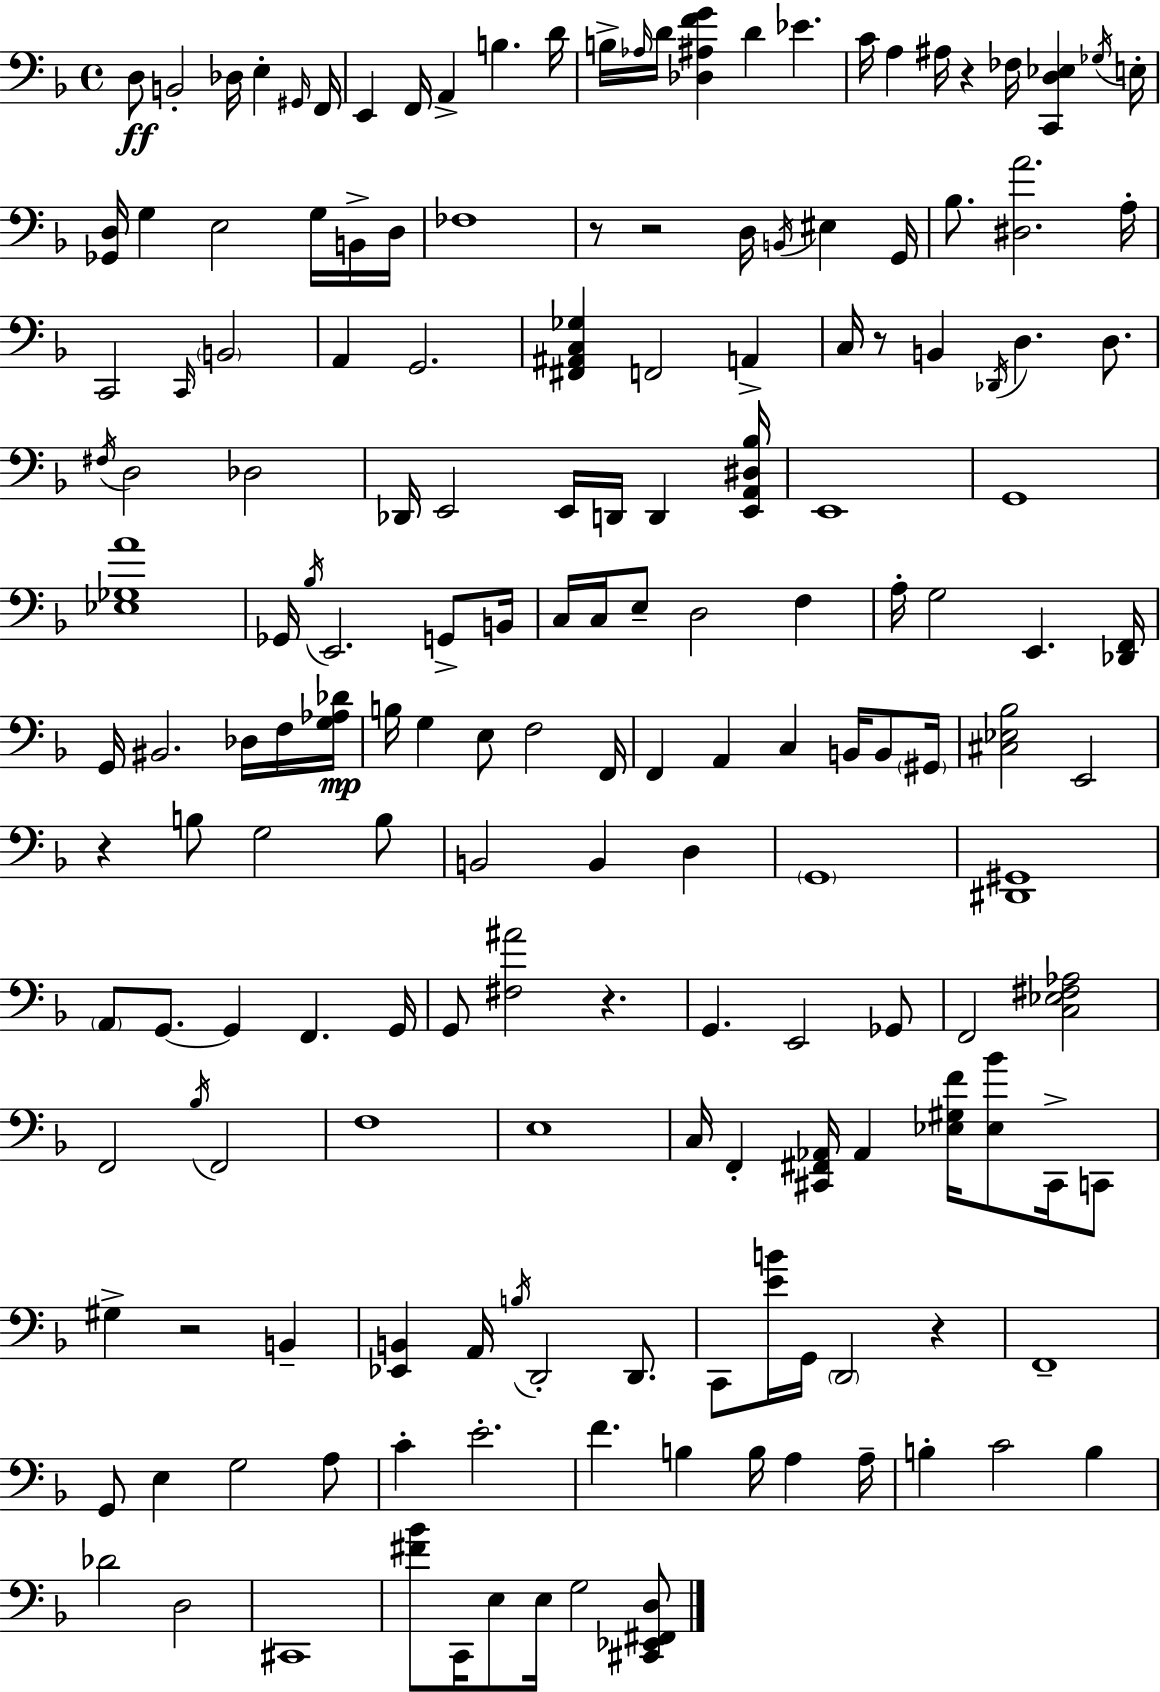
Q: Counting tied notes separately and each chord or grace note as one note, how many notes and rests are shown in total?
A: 171